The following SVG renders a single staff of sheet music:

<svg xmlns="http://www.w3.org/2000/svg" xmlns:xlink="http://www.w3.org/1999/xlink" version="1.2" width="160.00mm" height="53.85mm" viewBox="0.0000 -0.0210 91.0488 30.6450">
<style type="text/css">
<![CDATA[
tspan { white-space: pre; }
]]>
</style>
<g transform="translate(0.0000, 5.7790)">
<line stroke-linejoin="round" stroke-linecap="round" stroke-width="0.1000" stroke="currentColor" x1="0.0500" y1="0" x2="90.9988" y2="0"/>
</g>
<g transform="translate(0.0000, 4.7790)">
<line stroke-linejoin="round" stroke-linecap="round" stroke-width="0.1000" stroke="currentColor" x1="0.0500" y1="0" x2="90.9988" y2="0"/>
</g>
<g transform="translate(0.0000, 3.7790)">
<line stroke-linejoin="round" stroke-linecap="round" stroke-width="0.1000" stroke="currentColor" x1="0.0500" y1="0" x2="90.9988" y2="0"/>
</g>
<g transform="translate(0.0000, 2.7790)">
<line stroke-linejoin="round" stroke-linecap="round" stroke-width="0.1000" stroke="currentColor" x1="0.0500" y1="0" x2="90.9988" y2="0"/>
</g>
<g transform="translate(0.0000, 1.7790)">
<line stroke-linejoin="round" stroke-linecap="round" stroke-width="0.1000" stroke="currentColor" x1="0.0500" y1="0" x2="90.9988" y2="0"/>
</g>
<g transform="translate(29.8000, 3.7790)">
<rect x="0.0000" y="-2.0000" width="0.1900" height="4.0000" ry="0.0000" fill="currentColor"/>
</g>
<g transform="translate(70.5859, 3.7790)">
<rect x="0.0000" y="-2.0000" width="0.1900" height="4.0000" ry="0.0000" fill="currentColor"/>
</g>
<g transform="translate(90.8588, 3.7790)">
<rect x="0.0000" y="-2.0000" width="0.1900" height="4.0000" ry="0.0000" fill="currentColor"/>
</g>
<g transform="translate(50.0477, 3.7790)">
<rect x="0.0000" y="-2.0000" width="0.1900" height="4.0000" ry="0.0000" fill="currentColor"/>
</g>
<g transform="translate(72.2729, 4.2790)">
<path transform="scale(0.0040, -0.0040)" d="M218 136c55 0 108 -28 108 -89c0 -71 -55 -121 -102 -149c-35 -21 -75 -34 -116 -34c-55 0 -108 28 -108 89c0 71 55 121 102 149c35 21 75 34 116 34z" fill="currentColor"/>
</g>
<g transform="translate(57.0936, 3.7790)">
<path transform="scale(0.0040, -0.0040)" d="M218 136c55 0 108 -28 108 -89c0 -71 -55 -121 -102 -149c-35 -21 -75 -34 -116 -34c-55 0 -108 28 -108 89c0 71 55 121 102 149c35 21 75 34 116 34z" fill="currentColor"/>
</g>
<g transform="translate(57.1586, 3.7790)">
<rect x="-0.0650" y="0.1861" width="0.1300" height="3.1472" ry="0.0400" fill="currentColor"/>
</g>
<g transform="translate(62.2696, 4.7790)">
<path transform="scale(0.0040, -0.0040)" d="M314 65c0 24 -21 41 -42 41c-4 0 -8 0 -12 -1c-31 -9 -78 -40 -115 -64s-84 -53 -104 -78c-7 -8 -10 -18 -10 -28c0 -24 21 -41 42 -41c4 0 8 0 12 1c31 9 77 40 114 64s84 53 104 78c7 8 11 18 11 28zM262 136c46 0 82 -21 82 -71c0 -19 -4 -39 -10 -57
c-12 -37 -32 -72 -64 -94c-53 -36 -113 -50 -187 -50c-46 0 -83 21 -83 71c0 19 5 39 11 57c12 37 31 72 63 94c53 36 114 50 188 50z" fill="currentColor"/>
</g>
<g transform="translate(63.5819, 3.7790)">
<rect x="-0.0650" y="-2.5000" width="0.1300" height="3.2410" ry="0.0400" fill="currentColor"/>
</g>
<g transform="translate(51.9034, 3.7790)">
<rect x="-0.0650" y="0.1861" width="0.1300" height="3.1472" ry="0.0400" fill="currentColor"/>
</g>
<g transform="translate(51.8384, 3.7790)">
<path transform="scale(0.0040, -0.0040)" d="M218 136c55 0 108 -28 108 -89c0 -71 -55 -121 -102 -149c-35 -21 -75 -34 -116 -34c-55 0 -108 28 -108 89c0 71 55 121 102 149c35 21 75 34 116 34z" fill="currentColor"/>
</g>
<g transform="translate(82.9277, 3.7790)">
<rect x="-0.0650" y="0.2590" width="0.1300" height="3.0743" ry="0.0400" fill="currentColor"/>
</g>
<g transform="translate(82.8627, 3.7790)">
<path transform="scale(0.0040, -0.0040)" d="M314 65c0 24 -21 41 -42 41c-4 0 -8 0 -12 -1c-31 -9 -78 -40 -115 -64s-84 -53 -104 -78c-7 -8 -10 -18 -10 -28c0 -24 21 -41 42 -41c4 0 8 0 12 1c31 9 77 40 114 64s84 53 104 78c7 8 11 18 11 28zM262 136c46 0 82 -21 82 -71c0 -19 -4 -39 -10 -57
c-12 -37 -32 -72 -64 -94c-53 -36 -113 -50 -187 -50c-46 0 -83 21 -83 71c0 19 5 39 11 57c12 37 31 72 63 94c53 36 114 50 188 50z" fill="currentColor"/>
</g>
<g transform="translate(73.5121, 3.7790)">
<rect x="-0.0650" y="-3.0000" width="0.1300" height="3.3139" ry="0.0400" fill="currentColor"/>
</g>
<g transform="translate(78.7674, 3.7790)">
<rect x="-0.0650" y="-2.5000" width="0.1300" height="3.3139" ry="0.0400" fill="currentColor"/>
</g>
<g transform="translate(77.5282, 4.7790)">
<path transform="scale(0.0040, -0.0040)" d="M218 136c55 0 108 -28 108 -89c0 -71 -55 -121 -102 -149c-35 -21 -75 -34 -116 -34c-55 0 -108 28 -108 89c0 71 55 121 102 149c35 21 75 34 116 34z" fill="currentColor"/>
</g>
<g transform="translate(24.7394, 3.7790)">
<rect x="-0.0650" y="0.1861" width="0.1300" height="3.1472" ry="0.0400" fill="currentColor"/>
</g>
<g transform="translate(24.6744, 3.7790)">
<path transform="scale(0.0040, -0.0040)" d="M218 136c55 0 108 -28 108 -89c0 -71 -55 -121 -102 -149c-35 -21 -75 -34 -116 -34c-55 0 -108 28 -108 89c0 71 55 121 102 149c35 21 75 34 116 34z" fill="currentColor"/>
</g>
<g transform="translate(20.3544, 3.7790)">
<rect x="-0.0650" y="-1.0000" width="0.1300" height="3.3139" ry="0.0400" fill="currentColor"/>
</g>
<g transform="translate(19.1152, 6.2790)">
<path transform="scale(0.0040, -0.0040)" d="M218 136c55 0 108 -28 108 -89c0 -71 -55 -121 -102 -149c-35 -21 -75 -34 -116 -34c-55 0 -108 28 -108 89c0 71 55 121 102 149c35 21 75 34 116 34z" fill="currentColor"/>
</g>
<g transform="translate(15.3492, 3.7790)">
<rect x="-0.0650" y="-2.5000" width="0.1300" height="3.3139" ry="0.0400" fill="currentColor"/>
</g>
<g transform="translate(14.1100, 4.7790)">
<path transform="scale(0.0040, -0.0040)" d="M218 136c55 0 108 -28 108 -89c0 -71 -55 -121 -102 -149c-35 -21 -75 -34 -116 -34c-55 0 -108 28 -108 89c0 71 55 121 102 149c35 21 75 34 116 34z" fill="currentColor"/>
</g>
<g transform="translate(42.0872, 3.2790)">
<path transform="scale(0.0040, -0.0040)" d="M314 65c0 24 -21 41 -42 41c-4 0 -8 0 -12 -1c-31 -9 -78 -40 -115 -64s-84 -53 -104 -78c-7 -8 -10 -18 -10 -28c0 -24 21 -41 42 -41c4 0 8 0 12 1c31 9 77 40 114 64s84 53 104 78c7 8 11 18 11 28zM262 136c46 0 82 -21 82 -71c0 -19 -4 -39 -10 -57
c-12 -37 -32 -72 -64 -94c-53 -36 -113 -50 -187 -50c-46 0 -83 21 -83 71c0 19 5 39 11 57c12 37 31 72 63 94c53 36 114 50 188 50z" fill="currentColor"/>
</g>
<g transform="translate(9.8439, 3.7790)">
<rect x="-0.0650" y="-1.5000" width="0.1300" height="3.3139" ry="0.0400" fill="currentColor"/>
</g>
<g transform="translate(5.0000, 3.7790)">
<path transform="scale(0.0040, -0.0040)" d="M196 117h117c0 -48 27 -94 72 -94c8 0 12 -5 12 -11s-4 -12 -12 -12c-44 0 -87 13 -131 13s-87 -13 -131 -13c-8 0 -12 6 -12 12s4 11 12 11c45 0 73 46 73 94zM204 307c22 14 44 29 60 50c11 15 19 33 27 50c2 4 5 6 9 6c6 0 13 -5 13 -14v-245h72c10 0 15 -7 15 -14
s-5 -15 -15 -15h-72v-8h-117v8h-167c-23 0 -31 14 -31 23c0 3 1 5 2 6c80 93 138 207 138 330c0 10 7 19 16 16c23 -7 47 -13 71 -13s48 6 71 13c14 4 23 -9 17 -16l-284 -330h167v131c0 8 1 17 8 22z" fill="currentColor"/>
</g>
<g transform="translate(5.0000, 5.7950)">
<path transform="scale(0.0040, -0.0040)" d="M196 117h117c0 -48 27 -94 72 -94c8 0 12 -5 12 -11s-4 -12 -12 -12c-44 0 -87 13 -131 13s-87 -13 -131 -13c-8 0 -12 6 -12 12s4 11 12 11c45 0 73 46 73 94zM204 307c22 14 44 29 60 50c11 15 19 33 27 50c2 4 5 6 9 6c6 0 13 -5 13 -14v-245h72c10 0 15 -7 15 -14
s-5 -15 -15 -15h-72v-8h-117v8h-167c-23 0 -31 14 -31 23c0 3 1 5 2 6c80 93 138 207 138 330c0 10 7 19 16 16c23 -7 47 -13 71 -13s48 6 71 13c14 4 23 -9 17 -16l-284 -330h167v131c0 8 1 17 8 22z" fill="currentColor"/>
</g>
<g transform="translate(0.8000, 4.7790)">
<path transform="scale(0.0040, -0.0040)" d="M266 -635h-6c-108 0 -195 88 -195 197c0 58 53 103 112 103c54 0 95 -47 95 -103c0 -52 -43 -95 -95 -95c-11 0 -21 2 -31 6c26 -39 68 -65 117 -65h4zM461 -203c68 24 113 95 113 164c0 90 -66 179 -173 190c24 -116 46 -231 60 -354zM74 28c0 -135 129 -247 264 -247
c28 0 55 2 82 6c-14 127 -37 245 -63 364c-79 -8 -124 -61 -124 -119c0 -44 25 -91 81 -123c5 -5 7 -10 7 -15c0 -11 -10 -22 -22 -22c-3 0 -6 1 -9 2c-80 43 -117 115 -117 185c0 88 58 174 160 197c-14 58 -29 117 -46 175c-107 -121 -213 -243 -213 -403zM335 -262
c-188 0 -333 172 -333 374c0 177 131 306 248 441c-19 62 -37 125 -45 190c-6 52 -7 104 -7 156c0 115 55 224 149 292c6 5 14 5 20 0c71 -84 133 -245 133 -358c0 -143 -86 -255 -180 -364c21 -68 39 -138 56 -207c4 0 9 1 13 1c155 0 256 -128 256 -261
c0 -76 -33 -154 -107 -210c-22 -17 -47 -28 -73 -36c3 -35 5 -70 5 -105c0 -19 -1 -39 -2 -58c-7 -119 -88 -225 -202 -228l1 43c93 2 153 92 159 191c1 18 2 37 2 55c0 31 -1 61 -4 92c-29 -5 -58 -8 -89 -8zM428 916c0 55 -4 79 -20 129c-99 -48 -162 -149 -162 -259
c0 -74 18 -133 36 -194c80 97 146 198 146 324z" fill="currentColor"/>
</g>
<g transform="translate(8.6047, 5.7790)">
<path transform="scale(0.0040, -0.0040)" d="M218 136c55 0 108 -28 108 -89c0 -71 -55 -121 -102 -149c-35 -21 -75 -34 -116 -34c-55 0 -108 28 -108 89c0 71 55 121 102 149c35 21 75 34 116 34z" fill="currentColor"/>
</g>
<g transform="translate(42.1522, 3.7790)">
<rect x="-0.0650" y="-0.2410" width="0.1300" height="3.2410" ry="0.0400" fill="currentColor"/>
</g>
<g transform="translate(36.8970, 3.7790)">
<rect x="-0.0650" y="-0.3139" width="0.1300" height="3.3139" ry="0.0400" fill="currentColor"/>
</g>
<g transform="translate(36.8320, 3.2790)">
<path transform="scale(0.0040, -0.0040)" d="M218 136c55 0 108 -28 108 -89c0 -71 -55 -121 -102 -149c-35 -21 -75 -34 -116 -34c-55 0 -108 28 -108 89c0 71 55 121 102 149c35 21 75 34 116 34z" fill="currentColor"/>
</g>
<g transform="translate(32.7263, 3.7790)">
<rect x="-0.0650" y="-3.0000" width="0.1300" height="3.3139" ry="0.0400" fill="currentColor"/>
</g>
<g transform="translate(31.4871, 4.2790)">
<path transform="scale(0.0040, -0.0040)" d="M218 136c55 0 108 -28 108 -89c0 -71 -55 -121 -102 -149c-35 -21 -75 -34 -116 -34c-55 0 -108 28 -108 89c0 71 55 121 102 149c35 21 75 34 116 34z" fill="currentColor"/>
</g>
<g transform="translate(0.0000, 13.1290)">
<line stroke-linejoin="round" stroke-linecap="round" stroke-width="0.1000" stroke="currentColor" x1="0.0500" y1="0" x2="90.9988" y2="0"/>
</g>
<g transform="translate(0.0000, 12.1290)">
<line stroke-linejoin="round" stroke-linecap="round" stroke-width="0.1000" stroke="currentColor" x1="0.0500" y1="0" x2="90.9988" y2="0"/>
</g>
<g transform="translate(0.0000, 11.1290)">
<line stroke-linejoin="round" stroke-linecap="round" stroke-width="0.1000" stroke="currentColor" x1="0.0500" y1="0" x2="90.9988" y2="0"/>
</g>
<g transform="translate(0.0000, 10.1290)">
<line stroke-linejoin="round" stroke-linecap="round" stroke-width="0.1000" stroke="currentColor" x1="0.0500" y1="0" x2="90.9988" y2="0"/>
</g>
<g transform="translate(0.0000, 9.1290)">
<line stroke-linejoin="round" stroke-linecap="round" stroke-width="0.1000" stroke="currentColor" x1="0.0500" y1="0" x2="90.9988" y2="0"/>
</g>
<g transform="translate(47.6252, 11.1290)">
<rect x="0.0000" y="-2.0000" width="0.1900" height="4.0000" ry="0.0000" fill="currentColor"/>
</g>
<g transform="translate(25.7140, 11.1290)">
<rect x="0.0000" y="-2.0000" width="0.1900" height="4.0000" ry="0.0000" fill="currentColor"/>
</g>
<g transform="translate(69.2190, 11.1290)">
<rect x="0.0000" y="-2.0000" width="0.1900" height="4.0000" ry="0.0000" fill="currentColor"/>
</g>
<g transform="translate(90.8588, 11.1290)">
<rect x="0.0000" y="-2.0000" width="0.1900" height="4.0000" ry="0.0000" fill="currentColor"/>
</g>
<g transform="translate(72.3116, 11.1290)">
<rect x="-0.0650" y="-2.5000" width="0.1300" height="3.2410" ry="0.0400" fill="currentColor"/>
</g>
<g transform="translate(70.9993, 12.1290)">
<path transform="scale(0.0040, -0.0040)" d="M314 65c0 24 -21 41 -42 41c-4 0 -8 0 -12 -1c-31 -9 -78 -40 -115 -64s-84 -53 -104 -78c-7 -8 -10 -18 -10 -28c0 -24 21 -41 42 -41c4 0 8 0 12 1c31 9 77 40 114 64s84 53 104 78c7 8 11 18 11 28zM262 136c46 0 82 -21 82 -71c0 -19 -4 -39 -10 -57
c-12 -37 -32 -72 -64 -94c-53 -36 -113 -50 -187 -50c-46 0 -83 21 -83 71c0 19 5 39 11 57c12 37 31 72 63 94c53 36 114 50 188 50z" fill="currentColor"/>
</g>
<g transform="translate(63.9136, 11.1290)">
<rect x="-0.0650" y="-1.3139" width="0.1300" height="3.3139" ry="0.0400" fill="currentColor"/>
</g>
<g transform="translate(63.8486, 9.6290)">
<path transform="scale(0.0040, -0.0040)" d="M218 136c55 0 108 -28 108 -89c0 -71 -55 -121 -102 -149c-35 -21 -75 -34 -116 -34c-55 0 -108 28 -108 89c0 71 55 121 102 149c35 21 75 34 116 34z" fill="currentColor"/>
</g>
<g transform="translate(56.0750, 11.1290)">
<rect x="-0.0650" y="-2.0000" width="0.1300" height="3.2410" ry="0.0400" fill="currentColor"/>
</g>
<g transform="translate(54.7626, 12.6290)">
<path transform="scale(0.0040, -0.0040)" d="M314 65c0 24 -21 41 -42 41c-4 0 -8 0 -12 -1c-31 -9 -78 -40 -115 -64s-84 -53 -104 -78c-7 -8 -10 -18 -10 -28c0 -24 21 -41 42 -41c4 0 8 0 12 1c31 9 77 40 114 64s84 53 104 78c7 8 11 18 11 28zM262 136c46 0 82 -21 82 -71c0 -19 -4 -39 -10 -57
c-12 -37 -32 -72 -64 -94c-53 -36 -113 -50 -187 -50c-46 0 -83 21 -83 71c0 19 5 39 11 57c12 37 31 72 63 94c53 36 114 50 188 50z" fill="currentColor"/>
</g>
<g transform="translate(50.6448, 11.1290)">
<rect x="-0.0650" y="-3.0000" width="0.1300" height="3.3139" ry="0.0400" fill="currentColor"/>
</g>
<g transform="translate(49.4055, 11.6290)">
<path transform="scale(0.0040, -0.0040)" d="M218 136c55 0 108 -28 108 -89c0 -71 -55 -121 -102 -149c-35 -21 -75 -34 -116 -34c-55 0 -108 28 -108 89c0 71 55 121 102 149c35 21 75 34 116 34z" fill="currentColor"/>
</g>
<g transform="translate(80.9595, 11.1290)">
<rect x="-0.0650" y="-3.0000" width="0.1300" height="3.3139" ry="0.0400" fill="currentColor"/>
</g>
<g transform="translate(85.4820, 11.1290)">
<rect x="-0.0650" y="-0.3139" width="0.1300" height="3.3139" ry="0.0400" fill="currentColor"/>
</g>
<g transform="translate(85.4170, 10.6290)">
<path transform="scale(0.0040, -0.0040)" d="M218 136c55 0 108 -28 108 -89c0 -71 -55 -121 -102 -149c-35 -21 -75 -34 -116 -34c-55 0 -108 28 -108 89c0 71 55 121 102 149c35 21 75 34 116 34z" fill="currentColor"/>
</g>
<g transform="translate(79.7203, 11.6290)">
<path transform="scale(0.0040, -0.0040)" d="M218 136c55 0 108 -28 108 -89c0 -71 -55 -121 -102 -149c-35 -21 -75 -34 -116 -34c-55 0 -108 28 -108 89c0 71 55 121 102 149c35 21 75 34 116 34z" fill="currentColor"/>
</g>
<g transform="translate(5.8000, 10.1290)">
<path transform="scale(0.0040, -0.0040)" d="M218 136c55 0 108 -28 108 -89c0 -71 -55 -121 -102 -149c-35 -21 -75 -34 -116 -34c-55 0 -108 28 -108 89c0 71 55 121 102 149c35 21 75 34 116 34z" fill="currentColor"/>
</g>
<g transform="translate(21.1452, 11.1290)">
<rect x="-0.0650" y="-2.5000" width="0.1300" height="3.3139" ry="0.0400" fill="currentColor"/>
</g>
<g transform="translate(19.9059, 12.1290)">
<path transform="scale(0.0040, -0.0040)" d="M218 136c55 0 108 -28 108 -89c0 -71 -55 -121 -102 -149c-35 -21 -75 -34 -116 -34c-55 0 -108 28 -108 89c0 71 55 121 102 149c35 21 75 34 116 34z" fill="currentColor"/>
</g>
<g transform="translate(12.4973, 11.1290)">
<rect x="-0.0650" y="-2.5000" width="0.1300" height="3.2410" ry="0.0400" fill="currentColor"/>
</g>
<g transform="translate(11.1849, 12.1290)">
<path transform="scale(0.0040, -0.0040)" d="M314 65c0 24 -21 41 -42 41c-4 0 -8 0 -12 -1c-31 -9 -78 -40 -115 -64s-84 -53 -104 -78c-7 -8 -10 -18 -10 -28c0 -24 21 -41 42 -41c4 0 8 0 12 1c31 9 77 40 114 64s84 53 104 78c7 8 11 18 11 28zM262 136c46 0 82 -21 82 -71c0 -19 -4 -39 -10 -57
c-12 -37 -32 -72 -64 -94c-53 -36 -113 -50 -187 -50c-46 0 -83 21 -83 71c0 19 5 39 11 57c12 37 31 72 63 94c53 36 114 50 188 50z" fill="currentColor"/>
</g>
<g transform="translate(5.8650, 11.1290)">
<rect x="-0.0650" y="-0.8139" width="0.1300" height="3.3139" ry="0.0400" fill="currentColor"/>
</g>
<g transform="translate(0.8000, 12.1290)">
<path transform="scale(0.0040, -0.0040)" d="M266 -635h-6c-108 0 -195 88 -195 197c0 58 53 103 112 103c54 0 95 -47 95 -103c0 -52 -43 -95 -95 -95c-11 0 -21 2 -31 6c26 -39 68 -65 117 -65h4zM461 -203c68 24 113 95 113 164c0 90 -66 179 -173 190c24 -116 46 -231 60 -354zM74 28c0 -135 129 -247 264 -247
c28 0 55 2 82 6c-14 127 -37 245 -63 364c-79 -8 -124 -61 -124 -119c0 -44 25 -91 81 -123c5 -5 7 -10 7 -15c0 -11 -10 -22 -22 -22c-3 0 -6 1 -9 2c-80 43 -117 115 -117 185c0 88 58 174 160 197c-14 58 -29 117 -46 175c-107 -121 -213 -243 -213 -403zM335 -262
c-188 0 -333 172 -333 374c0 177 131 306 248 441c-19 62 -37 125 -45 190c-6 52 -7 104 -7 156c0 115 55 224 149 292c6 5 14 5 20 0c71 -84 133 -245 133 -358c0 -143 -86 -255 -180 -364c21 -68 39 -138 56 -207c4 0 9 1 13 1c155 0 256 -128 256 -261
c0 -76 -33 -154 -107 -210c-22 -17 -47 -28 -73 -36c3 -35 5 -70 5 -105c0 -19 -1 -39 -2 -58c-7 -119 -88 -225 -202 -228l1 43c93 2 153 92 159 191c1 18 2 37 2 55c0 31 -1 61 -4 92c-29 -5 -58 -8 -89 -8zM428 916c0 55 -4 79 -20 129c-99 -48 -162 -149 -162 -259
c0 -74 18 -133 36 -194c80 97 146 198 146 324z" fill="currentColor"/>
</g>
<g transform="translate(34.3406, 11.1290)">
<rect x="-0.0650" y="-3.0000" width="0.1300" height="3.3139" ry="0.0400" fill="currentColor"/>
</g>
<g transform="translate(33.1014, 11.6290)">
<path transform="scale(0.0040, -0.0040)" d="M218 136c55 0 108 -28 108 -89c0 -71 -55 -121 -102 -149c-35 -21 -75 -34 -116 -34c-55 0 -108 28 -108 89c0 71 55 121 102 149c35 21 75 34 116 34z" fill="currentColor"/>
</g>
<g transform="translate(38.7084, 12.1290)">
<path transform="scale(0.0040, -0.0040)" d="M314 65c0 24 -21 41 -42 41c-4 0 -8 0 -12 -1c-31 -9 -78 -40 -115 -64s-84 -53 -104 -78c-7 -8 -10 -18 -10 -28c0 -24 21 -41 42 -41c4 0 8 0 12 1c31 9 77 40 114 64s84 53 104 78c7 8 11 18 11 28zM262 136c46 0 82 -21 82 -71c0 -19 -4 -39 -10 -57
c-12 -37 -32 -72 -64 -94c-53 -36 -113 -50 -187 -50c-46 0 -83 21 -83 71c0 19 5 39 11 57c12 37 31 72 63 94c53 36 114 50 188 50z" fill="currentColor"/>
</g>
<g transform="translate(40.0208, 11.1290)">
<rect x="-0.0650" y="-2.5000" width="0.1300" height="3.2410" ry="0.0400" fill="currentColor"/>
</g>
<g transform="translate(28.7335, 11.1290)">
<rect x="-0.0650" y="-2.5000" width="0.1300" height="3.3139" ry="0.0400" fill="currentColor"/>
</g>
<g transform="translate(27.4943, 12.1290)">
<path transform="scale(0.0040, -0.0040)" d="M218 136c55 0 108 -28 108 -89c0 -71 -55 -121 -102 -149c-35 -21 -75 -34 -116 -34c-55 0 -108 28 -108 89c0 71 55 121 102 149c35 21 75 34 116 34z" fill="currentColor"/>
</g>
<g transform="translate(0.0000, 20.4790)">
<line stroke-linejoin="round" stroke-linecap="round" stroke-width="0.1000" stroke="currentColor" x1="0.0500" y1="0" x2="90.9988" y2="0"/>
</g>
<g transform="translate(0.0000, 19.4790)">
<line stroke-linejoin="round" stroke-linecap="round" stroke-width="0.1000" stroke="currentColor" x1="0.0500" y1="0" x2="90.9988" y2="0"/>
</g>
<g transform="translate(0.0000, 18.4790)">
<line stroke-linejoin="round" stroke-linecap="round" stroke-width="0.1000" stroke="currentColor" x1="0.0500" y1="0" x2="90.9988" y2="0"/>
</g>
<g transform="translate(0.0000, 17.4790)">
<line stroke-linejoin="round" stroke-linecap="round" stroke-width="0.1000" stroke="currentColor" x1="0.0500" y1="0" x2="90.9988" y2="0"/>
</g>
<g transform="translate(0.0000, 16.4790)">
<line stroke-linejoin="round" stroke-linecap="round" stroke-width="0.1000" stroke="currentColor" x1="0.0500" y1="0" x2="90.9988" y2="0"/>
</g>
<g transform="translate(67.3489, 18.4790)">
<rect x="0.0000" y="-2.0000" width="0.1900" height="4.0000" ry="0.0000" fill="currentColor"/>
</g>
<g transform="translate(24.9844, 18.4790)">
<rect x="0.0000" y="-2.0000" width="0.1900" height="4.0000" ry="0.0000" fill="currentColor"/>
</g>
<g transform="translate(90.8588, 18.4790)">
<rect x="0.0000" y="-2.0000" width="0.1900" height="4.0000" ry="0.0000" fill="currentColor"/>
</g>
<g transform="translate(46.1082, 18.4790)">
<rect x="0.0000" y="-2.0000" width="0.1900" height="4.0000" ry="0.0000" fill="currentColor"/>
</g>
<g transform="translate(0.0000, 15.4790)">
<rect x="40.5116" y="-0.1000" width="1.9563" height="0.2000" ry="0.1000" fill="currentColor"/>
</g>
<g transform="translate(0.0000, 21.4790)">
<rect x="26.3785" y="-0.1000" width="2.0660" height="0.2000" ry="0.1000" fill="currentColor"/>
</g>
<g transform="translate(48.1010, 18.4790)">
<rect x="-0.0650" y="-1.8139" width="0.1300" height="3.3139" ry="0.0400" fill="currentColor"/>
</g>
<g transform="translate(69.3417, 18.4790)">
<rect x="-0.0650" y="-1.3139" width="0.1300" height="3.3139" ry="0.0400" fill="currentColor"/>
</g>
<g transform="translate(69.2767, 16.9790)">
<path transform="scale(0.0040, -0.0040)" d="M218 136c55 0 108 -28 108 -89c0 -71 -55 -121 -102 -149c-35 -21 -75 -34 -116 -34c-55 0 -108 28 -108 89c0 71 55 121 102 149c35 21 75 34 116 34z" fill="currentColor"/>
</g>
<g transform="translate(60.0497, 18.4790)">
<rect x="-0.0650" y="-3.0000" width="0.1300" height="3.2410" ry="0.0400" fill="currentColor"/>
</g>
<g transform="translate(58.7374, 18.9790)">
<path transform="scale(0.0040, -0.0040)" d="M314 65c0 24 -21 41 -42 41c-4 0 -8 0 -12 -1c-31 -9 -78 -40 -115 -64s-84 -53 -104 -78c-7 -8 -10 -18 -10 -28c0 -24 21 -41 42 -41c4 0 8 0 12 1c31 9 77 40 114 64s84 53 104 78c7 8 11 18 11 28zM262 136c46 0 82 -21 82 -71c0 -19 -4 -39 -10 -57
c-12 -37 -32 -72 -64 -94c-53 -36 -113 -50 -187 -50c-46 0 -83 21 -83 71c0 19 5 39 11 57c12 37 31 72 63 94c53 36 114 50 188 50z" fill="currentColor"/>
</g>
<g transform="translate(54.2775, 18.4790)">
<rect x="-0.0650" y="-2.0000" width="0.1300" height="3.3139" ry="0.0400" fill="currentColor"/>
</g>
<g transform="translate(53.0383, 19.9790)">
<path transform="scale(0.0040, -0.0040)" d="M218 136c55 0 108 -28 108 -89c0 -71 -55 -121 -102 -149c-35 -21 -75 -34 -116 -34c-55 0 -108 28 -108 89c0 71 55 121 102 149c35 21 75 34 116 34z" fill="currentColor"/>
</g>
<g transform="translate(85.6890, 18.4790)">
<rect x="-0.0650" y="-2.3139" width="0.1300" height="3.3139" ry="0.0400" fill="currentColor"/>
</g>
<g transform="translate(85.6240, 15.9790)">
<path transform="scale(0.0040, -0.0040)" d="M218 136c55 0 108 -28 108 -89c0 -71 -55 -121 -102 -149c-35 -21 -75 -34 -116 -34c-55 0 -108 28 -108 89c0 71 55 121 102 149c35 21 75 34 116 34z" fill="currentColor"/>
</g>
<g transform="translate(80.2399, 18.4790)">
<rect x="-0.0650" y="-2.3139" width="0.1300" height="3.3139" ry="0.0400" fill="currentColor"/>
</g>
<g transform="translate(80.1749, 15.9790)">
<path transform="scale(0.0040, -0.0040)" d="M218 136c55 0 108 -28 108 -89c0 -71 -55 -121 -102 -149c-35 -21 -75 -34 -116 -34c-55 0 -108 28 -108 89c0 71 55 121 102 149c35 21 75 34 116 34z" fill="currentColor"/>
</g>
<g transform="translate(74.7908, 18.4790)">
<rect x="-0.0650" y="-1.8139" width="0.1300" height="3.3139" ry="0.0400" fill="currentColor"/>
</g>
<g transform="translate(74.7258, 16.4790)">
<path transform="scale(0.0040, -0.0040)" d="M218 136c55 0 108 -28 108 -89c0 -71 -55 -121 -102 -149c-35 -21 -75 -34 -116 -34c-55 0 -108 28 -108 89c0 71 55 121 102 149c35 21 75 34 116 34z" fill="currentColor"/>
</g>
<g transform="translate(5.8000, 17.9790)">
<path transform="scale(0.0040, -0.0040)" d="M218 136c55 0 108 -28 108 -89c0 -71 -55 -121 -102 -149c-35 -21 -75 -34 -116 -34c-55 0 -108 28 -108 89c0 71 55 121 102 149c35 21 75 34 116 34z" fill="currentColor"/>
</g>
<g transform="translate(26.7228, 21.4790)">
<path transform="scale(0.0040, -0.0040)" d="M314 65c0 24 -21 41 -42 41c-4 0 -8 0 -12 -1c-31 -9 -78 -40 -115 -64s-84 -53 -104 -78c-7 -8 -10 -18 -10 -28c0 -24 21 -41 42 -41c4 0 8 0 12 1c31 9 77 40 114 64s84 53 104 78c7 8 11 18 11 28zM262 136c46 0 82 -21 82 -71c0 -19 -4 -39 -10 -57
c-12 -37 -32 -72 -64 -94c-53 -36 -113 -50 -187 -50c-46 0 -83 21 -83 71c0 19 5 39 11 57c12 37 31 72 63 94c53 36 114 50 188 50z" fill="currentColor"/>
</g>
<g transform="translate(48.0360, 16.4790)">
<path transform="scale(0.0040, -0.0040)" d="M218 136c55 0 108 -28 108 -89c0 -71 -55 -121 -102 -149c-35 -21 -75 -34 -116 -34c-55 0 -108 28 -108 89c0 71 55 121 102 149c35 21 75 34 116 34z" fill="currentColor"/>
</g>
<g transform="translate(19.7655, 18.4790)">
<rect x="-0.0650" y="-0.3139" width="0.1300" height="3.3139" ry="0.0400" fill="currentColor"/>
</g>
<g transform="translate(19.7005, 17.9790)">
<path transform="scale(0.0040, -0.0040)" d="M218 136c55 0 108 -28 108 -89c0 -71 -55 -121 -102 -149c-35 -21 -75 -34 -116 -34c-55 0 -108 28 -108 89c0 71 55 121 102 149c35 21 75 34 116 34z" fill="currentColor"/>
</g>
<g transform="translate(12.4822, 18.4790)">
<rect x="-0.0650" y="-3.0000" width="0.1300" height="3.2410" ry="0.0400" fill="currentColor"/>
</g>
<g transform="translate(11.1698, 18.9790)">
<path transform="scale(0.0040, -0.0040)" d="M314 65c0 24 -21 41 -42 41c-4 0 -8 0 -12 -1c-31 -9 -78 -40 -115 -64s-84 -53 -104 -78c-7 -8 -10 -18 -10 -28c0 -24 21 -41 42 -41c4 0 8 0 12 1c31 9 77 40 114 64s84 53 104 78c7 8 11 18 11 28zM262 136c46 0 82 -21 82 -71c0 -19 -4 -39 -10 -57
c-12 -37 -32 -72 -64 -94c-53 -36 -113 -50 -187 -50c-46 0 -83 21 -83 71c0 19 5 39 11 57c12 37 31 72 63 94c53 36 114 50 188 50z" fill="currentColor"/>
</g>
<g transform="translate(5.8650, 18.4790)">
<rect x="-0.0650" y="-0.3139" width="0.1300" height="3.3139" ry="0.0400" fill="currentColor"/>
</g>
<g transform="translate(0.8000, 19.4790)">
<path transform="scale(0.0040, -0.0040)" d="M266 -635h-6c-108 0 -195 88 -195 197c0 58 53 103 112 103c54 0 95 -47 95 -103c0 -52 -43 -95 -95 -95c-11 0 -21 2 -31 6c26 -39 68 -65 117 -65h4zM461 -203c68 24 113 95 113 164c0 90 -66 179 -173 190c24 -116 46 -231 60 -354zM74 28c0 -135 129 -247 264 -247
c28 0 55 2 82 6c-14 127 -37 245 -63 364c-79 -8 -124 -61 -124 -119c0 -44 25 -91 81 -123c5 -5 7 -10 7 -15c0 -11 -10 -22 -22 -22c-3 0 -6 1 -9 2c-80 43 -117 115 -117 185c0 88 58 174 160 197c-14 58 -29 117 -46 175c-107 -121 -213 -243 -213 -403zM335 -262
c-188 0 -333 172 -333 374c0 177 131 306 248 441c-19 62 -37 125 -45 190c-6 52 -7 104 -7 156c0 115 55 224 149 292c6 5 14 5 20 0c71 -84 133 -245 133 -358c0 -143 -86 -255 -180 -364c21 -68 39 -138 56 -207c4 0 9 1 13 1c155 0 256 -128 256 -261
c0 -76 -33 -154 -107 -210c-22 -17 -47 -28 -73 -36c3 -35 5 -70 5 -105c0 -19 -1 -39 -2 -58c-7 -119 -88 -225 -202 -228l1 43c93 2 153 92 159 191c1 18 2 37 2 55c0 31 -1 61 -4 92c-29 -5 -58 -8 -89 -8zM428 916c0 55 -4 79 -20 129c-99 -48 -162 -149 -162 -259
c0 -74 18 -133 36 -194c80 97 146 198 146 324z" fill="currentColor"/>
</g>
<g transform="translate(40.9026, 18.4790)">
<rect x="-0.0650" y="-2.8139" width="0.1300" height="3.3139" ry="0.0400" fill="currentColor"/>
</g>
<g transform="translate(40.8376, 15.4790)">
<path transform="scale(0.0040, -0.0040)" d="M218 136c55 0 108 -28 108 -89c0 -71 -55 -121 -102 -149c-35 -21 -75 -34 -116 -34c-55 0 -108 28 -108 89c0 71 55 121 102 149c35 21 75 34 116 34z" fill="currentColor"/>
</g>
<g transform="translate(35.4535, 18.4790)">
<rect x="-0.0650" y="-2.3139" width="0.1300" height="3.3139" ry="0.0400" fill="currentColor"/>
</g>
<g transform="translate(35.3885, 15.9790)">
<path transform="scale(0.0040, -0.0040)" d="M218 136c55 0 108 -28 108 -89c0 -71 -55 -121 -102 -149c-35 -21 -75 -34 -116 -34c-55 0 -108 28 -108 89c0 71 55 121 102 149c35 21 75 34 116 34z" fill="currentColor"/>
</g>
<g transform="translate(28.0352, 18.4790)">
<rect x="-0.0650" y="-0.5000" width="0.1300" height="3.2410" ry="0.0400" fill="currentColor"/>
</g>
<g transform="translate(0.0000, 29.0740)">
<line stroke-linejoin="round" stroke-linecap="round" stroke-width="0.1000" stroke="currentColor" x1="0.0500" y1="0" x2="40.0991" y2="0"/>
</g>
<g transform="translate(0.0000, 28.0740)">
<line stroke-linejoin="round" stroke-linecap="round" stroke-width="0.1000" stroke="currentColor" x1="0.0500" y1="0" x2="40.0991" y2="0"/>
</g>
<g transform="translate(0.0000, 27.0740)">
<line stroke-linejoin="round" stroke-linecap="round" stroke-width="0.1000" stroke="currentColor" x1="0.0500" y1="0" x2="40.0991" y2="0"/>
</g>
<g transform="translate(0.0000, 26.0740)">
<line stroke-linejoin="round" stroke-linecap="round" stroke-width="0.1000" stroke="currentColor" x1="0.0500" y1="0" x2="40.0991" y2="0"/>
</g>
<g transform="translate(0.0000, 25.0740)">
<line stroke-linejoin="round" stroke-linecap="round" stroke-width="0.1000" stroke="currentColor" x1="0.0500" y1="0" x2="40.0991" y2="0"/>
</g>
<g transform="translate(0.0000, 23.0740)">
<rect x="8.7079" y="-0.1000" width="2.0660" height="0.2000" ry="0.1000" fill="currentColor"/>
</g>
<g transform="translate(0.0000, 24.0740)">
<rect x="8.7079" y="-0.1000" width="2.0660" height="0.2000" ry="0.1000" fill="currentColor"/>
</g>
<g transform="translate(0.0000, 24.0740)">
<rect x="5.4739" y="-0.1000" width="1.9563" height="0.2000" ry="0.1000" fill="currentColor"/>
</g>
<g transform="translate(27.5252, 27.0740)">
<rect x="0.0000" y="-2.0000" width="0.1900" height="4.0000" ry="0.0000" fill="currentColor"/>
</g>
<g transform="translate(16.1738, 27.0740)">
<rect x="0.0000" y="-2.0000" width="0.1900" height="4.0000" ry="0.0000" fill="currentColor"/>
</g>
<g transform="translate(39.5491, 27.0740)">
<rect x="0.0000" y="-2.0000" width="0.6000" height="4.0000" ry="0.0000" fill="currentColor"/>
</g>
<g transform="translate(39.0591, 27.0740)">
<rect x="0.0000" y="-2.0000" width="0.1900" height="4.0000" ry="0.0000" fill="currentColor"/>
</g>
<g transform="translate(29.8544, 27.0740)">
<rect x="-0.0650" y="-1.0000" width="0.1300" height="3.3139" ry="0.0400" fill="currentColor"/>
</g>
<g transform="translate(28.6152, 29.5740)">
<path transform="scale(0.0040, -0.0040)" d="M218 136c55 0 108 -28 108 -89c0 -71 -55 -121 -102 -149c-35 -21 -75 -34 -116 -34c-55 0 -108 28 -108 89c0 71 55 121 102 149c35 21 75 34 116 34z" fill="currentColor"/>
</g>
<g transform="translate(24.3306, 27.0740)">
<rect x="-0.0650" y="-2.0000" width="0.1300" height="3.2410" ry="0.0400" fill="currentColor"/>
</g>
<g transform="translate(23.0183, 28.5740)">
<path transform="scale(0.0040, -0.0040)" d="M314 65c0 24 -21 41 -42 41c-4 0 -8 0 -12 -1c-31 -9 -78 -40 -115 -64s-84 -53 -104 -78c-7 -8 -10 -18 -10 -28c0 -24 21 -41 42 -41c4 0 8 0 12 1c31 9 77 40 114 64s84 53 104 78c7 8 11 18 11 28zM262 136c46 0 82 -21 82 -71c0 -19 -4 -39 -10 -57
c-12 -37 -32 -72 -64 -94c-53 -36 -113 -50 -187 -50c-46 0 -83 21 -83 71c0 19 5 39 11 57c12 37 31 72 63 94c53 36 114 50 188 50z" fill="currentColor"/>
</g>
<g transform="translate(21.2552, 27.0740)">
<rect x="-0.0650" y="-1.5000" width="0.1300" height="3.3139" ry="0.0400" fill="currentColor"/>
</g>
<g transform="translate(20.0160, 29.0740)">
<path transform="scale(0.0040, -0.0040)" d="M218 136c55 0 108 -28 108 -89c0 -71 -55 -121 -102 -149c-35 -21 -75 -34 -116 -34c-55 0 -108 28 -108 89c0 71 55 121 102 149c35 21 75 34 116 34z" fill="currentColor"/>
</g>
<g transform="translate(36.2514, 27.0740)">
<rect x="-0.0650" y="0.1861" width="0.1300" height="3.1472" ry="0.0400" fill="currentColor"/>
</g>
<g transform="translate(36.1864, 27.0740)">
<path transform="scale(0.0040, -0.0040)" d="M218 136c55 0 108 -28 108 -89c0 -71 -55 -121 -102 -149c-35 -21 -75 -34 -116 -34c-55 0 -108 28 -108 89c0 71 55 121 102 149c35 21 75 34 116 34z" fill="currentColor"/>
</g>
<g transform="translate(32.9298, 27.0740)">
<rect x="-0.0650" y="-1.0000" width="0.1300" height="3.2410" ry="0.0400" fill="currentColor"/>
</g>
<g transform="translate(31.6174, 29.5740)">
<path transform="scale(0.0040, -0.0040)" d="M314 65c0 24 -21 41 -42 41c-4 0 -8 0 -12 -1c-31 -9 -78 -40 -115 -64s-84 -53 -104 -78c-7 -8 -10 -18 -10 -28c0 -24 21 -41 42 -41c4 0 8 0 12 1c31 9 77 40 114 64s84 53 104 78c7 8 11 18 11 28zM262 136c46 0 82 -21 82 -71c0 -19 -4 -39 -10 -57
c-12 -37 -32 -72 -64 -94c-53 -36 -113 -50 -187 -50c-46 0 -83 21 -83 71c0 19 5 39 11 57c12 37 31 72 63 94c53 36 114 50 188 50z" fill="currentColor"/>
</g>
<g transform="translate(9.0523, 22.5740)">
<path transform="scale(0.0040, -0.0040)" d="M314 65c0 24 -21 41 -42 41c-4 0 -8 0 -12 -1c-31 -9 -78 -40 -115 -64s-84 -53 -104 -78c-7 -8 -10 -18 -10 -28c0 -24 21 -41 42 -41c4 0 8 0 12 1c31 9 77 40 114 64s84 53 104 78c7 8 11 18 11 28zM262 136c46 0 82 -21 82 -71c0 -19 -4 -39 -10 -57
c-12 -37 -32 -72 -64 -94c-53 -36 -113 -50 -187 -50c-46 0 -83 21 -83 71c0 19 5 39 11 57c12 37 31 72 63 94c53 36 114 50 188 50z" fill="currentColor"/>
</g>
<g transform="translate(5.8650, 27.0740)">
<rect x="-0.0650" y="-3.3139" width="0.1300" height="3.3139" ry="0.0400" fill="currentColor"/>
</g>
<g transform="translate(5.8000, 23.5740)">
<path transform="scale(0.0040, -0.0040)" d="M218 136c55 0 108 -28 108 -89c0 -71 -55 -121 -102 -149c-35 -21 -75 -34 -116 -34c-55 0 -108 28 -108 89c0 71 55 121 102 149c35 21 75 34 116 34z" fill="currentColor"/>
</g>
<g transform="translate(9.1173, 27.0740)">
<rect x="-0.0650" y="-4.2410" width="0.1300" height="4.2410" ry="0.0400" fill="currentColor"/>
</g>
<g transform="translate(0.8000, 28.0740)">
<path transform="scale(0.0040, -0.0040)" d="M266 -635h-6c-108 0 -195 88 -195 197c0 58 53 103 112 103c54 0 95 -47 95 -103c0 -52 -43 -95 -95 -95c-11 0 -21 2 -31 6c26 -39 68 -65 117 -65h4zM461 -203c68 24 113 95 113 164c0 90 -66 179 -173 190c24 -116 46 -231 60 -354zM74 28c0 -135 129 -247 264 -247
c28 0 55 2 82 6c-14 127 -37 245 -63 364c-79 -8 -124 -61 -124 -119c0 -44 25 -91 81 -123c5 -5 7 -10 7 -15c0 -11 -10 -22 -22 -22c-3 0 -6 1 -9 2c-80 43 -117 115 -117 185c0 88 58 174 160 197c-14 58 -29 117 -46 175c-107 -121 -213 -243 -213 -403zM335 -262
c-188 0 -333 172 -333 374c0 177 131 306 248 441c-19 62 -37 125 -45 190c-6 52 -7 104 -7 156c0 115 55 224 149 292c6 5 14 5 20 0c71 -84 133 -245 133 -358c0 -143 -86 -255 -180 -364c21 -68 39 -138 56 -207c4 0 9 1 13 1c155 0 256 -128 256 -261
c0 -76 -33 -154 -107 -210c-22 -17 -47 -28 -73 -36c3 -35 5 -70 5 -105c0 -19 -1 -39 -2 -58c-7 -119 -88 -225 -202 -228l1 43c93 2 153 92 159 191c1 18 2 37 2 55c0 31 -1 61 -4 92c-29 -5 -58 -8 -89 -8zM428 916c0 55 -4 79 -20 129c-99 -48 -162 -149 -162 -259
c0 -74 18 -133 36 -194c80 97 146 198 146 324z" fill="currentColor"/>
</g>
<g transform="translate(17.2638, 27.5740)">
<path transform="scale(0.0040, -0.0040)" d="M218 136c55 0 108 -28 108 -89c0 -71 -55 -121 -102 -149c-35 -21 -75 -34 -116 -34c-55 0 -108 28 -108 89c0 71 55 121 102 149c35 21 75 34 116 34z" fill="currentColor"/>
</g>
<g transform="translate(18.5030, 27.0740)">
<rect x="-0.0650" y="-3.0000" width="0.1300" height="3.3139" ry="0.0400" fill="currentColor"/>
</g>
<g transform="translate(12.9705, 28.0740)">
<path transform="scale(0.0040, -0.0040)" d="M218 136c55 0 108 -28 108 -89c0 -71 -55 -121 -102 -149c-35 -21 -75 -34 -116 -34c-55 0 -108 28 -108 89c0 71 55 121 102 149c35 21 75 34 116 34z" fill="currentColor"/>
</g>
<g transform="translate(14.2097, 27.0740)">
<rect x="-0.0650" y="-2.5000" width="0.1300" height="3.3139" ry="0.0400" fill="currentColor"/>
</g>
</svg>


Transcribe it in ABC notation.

X:1
T:
M:4/4
L:1/8
K:C
E2 G2 D2 B2 | A2 c2 c4 | B2 B2 G4 | A2 G2 B4 |
d2 G4 G2 | G2 A2 G4 | A2 F4 e2 | G4 A2 c2 |
c2 A4 c2 | C4 g2 a2 | f2 F2 A4 | e2 f2 g2 g2 |
b2 d'4 G2 | A2 E2 F4 | D2 D4 B2 |]